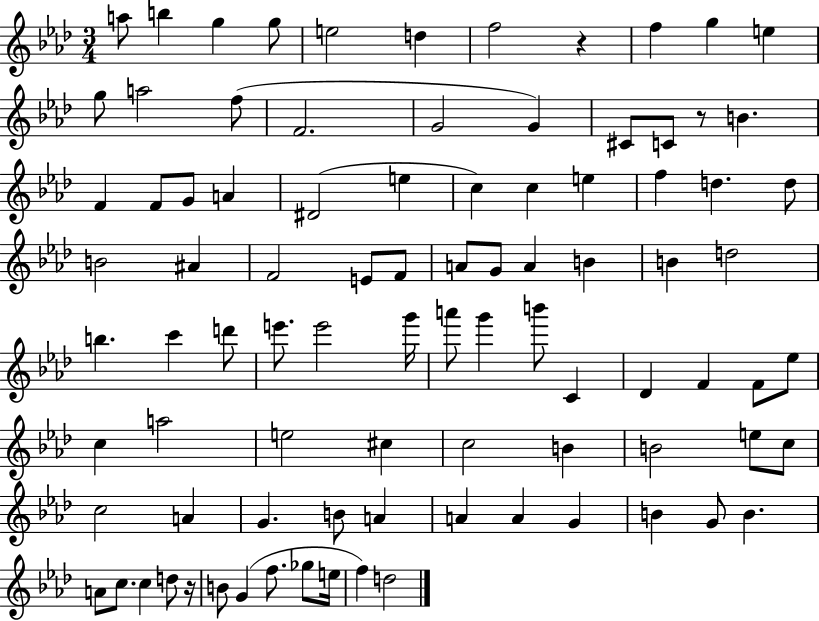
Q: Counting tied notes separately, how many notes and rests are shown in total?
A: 90